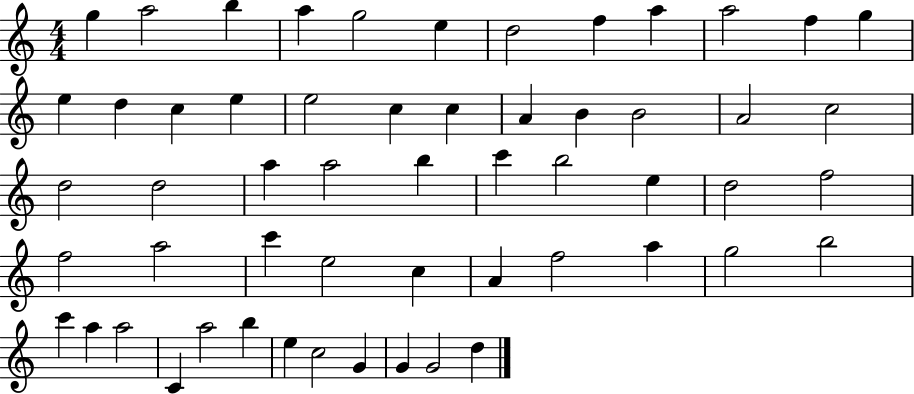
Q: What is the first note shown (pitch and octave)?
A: G5